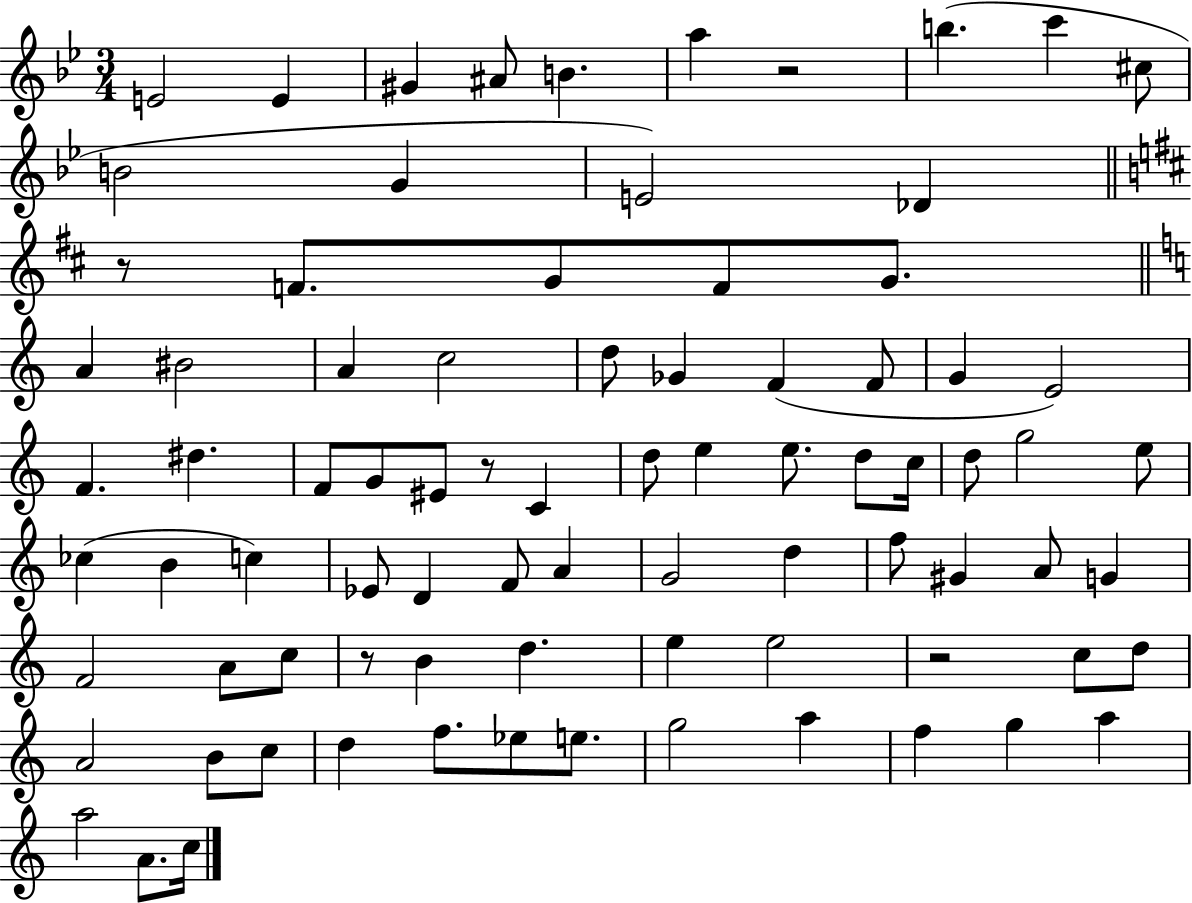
{
  \clef treble
  \numericTimeSignature
  \time 3/4
  \key bes \major
  e'2 e'4 | gis'4 ais'8 b'4. | a''4 r2 | b''4.( c'''4 cis''8 | \break b'2 g'4 | e'2) des'4 | \bar "||" \break \key d \major r8 f'8. g'8 f'8 g'8. | \bar "||" \break \key a \minor a'4 bis'2 | a'4 c''2 | d''8 ges'4 f'4( f'8 | g'4 e'2) | \break f'4. dis''4. | f'8 g'8 eis'8 r8 c'4 | d''8 e''4 e''8. d''8 c''16 | d''8 g''2 e''8 | \break ces''4( b'4 c''4) | ees'8 d'4 f'8 a'4 | g'2 d''4 | f''8 gis'4 a'8 g'4 | \break f'2 a'8 c''8 | r8 b'4 d''4. | e''4 e''2 | r2 c''8 d''8 | \break a'2 b'8 c''8 | d''4 f''8. ees''8 e''8. | g''2 a''4 | f''4 g''4 a''4 | \break a''2 a'8. c''16 | \bar "|."
}